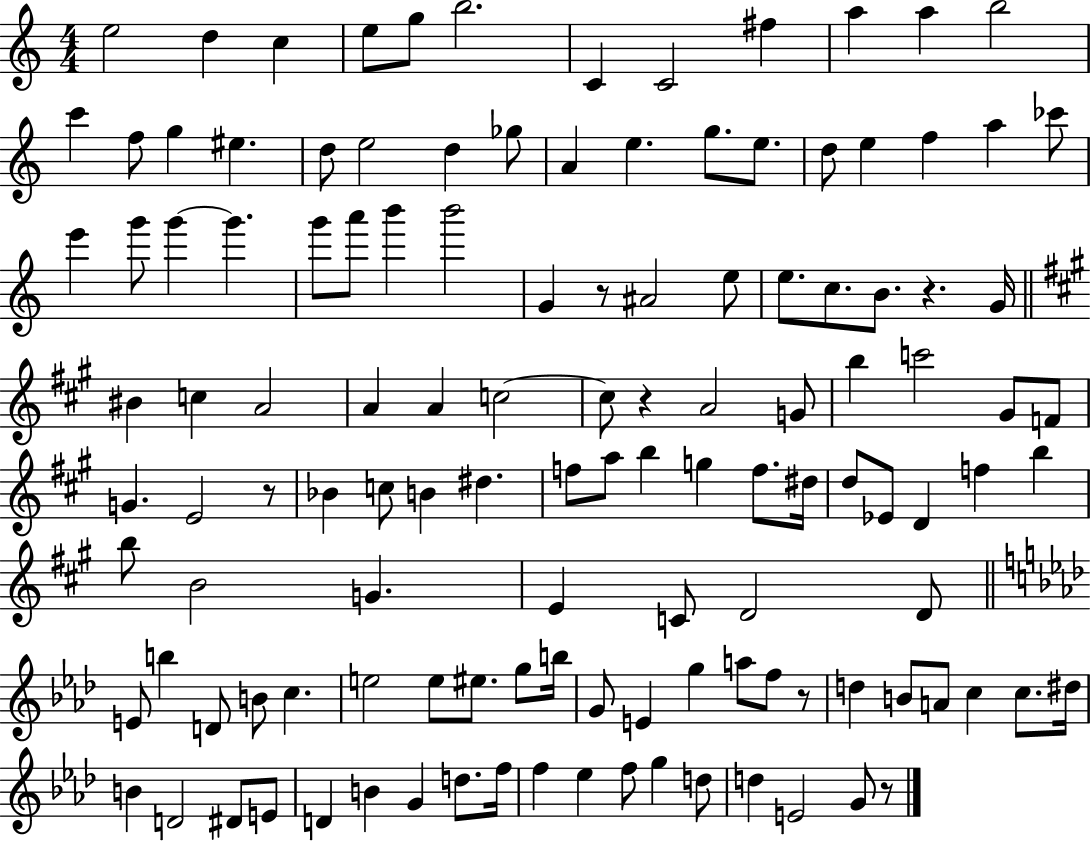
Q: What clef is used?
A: treble